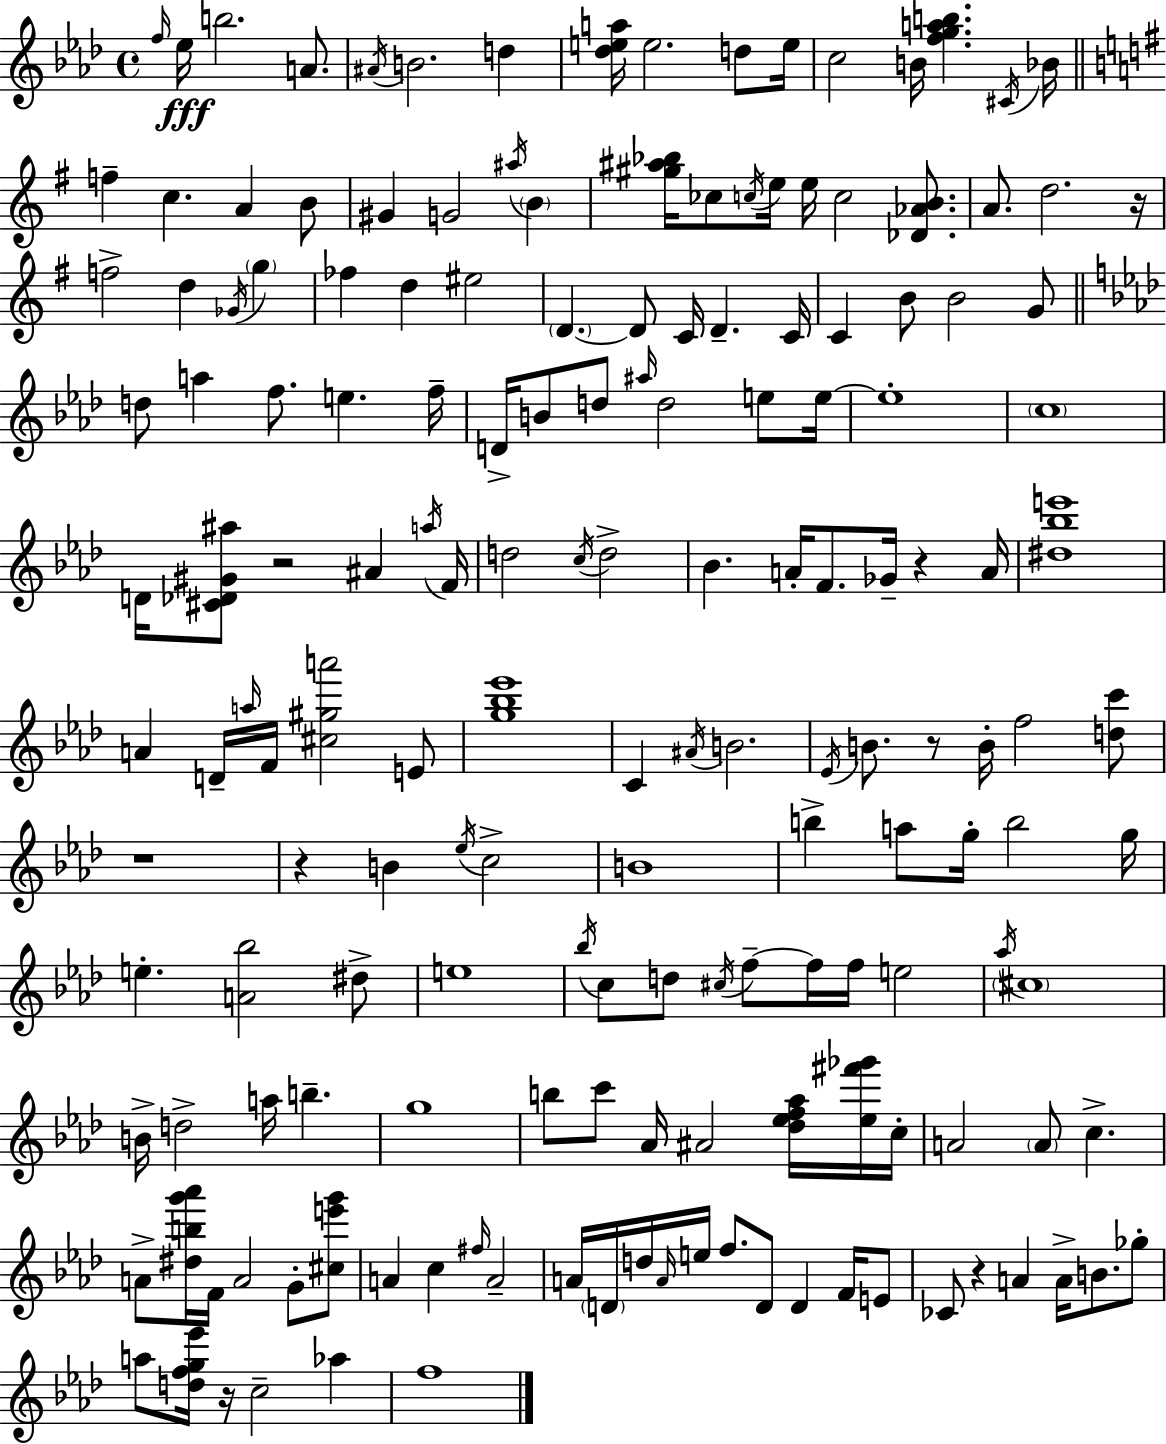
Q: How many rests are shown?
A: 8